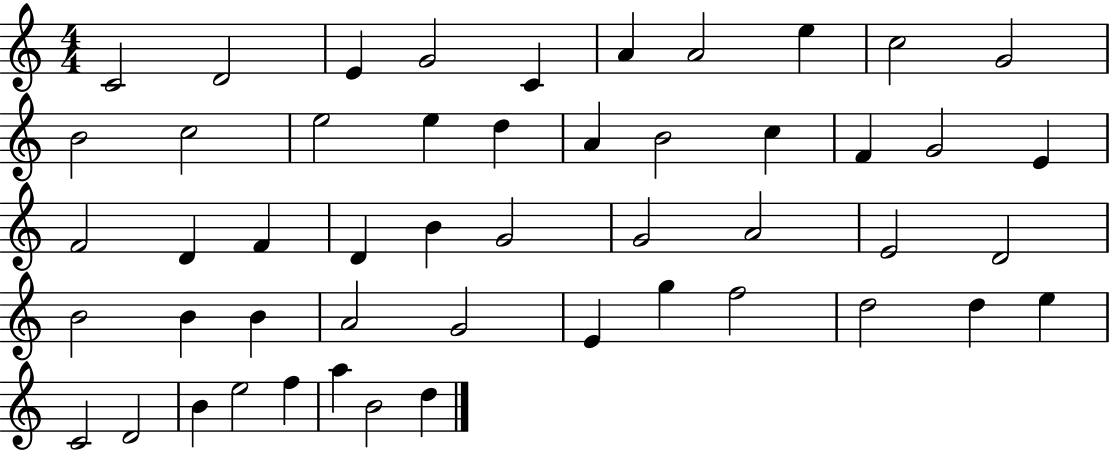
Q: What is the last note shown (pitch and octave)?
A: D5